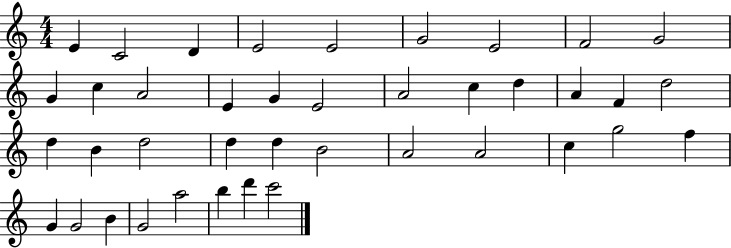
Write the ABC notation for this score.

X:1
T:
M:4/4
L:1/8
K:C
E2 C4 D2 | E4 E4 | G4 E4 | F4 G4 |
G2 c2 A4 | E2 G2 E4 | A4 c2 d2 | A2 F2 d4 |
d2 B2 d4 | d2 d2 B4 | A4 A4 | c2 g4 f2 |
G2 G4 B2 | G4 a4 | b2 d'2 c'4 |]